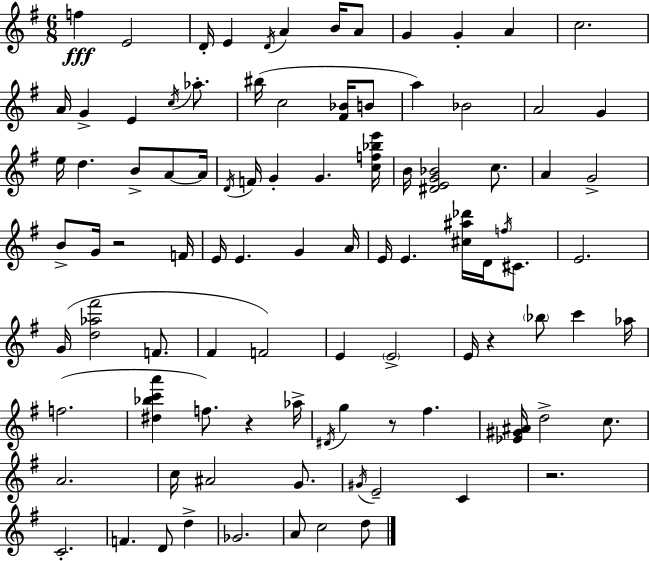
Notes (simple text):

F5/q E4/h D4/s E4/q {D4/s} A4/q B4/s A4/e G4/q G4/q A4/q C5/h. A4/s G4/q E4/q {C5/s} Ab5/e. B#5/s C5/h [F#4,Bb4]/s B4/e A5/q Bb4/h A4/h G4/q E5/s D5/q. B4/e A4/e A4/s {D4/s} F4/s G4/q G4/q. [C5,F5,Bb5,E6]/s B4/s [D#4,E4,G4,Bb4]/h C5/e. A4/q G4/h B4/e G4/s R/h F4/s E4/s E4/q. G4/q A4/s E4/s E4/q. [C#5,A#5,Db6]/s D4/s {F5/s} C#4/e. E4/h. G4/s [D5,Ab5,F#6]/h F4/e. F#4/q F4/h E4/q E4/h E4/s R/q Bb5/e C6/q Ab5/s F5/h. [D#5,Bb5,C6,A6]/q F5/e. R/q Ab5/s {D#4/s} G5/q R/e F#5/q. [Eb4,G#4,A#4]/s D5/h C5/e. A4/h. C5/s A#4/h G4/e. {G#4/s} E4/h C4/q R/h. C4/h. F4/q. D4/e D5/q Gb4/h. A4/e C5/h D5/e